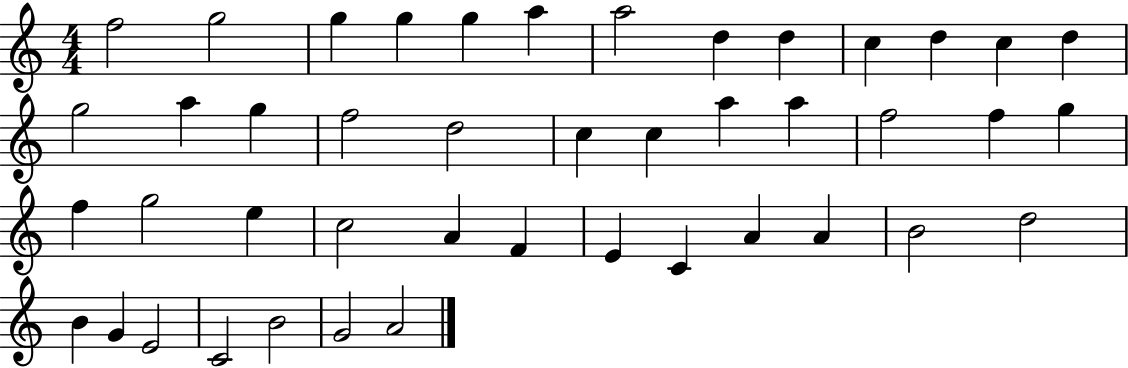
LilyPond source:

{
  \clef treble
  \numericTimeSignature
  \time 4/4
  \key c \major
  f''2 g''2 | g''4 g''4 g''4 a''4 | a''2 d''4 d''4 | c''4 d''4 c''4 d''4 | \break g''2 a''4 g''4 | f''2 d''2 | c''4 c''4 a''4 a''4 | f''2 f''4 g''4 | \break f''4 g''2 e''4 | c''2 a'4 f'4 | e'4 c'4 a'4 a'4 | b'2 d''2 | \break b'4 g'4 e'2 | c'2 b'2 | g'2 a'2 | \bar "|."
}